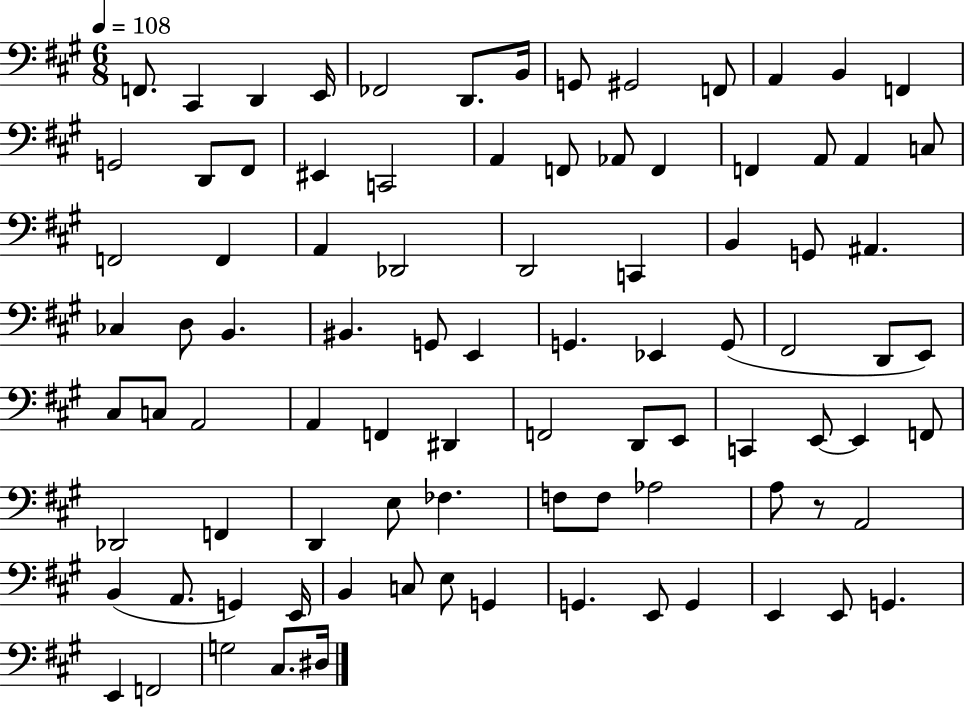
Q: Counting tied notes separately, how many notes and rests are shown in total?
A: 90